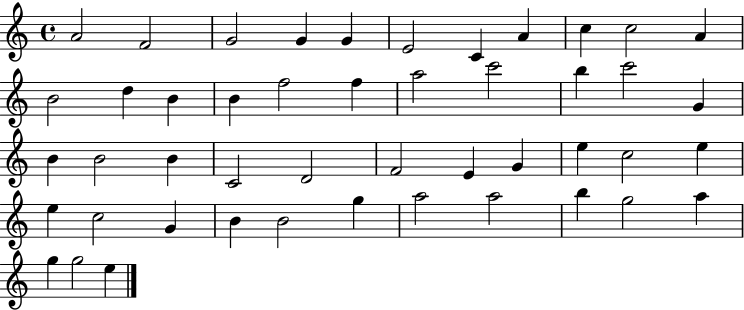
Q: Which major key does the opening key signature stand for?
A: C major